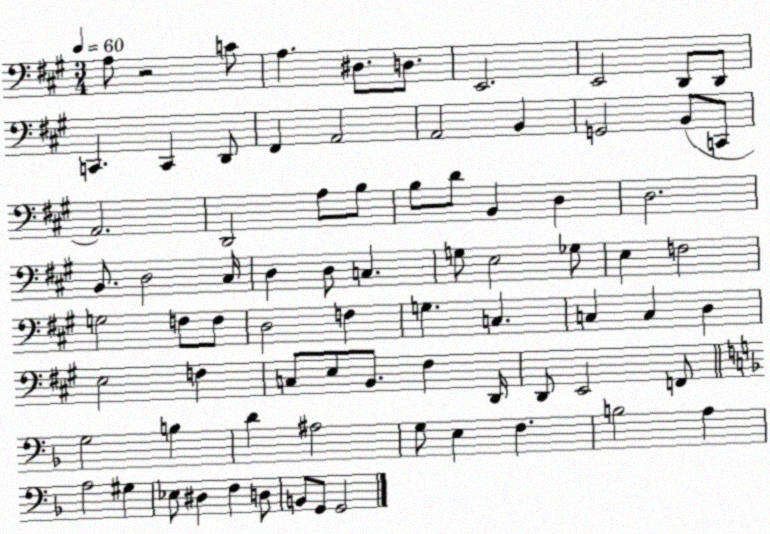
X:1
T:
M:3/4
L:1/8
Q:1/4=60
K:A clef=bass
A, z4 =C | A,3 ^D,3/2 =D,3/2 | E,,6 | E,,4 D,, D,, |
=C,,3 =C,,2 D,, | F,,2 A,,4 | A,,4 B,,2 | =G,,4 (B,, =C,, |
A,,6) | D,,4 A, B, | B, D B,,2 D,2 | D,6 |
B,,3/2 D,4 C,/2 | D,2 D, =C,3 | =G, E,4 _G, | E,2 =F,4 |
=G,4 =F, =F, | D,4 =F,2 | =G,3 =C,3 | =C,2 =C,2 D,2 |
E,4 =F,2 | =C, E, B,,3/2 F,2 D,,/2 | D,, E,,4 =F,, ||
K:F clef=bass
G,4 =B,2 | D2 ^A,4 | G, E,2 F,3 | =B,4 A,2 |
A,4 ^G,2 | _E, ^D,2 F,2 =D, | =B,, G,, G,,4 |]